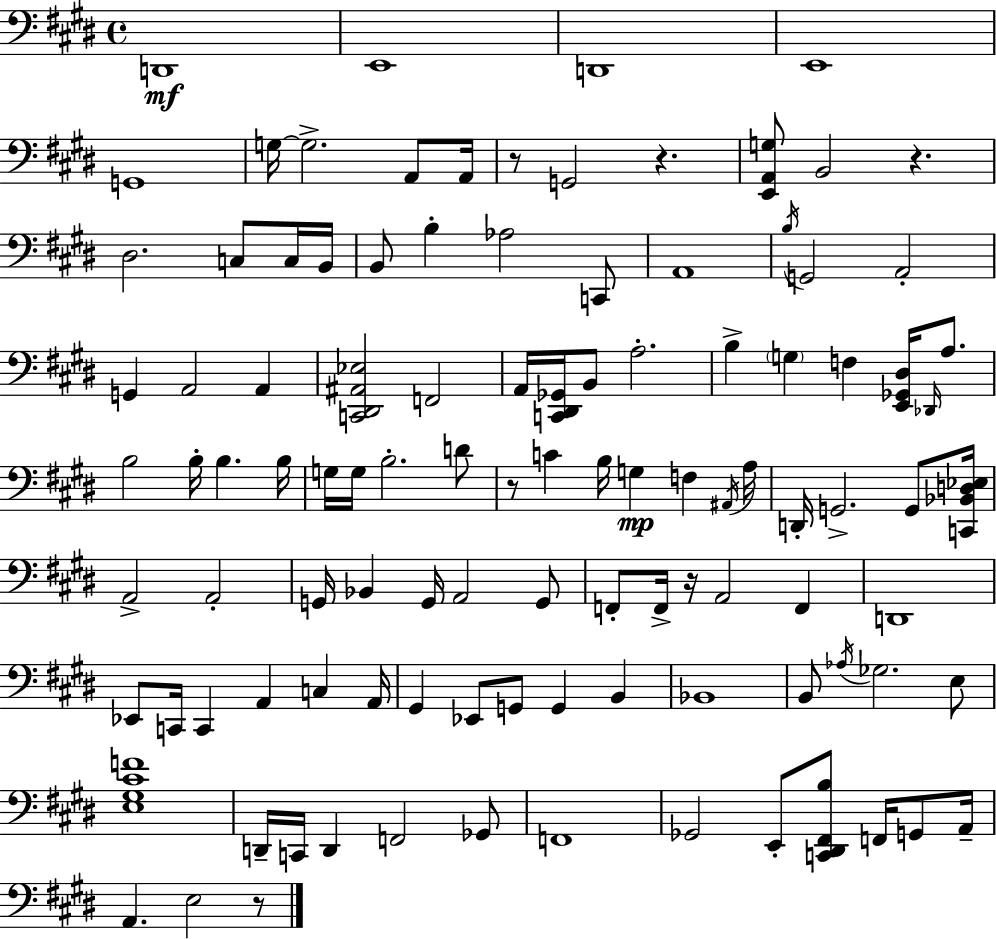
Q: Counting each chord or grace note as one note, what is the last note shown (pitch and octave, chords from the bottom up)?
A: E3